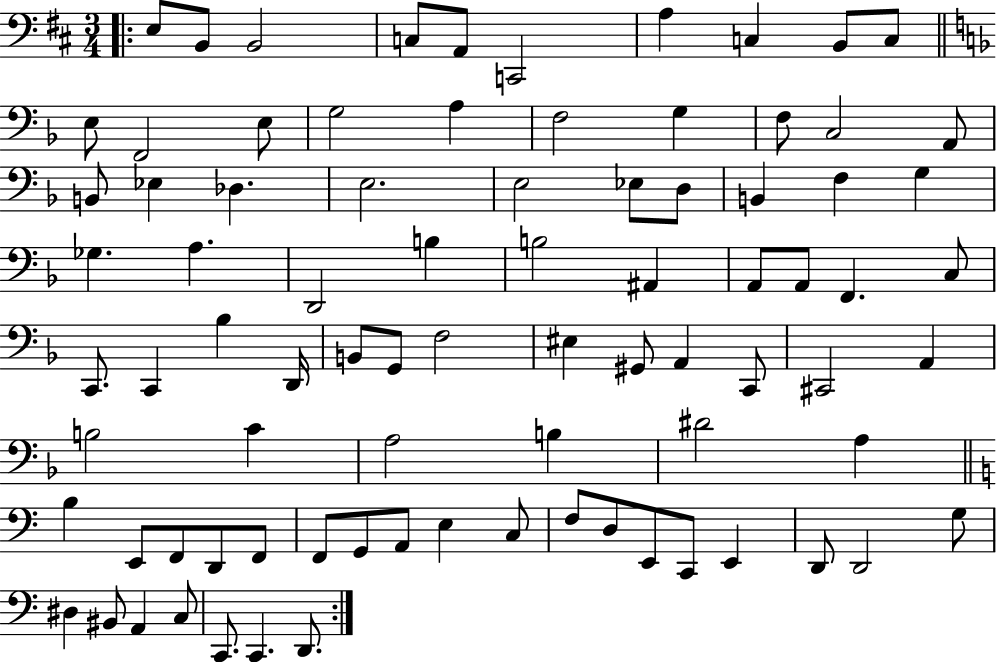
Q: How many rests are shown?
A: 0